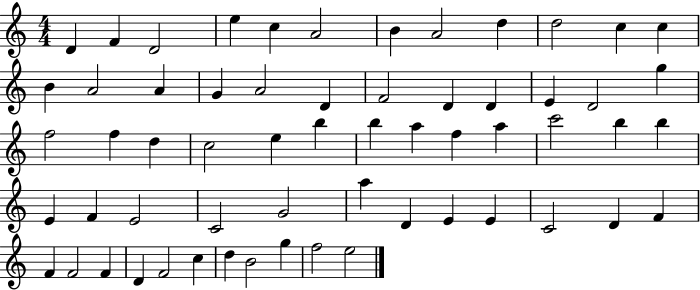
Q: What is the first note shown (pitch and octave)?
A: D4